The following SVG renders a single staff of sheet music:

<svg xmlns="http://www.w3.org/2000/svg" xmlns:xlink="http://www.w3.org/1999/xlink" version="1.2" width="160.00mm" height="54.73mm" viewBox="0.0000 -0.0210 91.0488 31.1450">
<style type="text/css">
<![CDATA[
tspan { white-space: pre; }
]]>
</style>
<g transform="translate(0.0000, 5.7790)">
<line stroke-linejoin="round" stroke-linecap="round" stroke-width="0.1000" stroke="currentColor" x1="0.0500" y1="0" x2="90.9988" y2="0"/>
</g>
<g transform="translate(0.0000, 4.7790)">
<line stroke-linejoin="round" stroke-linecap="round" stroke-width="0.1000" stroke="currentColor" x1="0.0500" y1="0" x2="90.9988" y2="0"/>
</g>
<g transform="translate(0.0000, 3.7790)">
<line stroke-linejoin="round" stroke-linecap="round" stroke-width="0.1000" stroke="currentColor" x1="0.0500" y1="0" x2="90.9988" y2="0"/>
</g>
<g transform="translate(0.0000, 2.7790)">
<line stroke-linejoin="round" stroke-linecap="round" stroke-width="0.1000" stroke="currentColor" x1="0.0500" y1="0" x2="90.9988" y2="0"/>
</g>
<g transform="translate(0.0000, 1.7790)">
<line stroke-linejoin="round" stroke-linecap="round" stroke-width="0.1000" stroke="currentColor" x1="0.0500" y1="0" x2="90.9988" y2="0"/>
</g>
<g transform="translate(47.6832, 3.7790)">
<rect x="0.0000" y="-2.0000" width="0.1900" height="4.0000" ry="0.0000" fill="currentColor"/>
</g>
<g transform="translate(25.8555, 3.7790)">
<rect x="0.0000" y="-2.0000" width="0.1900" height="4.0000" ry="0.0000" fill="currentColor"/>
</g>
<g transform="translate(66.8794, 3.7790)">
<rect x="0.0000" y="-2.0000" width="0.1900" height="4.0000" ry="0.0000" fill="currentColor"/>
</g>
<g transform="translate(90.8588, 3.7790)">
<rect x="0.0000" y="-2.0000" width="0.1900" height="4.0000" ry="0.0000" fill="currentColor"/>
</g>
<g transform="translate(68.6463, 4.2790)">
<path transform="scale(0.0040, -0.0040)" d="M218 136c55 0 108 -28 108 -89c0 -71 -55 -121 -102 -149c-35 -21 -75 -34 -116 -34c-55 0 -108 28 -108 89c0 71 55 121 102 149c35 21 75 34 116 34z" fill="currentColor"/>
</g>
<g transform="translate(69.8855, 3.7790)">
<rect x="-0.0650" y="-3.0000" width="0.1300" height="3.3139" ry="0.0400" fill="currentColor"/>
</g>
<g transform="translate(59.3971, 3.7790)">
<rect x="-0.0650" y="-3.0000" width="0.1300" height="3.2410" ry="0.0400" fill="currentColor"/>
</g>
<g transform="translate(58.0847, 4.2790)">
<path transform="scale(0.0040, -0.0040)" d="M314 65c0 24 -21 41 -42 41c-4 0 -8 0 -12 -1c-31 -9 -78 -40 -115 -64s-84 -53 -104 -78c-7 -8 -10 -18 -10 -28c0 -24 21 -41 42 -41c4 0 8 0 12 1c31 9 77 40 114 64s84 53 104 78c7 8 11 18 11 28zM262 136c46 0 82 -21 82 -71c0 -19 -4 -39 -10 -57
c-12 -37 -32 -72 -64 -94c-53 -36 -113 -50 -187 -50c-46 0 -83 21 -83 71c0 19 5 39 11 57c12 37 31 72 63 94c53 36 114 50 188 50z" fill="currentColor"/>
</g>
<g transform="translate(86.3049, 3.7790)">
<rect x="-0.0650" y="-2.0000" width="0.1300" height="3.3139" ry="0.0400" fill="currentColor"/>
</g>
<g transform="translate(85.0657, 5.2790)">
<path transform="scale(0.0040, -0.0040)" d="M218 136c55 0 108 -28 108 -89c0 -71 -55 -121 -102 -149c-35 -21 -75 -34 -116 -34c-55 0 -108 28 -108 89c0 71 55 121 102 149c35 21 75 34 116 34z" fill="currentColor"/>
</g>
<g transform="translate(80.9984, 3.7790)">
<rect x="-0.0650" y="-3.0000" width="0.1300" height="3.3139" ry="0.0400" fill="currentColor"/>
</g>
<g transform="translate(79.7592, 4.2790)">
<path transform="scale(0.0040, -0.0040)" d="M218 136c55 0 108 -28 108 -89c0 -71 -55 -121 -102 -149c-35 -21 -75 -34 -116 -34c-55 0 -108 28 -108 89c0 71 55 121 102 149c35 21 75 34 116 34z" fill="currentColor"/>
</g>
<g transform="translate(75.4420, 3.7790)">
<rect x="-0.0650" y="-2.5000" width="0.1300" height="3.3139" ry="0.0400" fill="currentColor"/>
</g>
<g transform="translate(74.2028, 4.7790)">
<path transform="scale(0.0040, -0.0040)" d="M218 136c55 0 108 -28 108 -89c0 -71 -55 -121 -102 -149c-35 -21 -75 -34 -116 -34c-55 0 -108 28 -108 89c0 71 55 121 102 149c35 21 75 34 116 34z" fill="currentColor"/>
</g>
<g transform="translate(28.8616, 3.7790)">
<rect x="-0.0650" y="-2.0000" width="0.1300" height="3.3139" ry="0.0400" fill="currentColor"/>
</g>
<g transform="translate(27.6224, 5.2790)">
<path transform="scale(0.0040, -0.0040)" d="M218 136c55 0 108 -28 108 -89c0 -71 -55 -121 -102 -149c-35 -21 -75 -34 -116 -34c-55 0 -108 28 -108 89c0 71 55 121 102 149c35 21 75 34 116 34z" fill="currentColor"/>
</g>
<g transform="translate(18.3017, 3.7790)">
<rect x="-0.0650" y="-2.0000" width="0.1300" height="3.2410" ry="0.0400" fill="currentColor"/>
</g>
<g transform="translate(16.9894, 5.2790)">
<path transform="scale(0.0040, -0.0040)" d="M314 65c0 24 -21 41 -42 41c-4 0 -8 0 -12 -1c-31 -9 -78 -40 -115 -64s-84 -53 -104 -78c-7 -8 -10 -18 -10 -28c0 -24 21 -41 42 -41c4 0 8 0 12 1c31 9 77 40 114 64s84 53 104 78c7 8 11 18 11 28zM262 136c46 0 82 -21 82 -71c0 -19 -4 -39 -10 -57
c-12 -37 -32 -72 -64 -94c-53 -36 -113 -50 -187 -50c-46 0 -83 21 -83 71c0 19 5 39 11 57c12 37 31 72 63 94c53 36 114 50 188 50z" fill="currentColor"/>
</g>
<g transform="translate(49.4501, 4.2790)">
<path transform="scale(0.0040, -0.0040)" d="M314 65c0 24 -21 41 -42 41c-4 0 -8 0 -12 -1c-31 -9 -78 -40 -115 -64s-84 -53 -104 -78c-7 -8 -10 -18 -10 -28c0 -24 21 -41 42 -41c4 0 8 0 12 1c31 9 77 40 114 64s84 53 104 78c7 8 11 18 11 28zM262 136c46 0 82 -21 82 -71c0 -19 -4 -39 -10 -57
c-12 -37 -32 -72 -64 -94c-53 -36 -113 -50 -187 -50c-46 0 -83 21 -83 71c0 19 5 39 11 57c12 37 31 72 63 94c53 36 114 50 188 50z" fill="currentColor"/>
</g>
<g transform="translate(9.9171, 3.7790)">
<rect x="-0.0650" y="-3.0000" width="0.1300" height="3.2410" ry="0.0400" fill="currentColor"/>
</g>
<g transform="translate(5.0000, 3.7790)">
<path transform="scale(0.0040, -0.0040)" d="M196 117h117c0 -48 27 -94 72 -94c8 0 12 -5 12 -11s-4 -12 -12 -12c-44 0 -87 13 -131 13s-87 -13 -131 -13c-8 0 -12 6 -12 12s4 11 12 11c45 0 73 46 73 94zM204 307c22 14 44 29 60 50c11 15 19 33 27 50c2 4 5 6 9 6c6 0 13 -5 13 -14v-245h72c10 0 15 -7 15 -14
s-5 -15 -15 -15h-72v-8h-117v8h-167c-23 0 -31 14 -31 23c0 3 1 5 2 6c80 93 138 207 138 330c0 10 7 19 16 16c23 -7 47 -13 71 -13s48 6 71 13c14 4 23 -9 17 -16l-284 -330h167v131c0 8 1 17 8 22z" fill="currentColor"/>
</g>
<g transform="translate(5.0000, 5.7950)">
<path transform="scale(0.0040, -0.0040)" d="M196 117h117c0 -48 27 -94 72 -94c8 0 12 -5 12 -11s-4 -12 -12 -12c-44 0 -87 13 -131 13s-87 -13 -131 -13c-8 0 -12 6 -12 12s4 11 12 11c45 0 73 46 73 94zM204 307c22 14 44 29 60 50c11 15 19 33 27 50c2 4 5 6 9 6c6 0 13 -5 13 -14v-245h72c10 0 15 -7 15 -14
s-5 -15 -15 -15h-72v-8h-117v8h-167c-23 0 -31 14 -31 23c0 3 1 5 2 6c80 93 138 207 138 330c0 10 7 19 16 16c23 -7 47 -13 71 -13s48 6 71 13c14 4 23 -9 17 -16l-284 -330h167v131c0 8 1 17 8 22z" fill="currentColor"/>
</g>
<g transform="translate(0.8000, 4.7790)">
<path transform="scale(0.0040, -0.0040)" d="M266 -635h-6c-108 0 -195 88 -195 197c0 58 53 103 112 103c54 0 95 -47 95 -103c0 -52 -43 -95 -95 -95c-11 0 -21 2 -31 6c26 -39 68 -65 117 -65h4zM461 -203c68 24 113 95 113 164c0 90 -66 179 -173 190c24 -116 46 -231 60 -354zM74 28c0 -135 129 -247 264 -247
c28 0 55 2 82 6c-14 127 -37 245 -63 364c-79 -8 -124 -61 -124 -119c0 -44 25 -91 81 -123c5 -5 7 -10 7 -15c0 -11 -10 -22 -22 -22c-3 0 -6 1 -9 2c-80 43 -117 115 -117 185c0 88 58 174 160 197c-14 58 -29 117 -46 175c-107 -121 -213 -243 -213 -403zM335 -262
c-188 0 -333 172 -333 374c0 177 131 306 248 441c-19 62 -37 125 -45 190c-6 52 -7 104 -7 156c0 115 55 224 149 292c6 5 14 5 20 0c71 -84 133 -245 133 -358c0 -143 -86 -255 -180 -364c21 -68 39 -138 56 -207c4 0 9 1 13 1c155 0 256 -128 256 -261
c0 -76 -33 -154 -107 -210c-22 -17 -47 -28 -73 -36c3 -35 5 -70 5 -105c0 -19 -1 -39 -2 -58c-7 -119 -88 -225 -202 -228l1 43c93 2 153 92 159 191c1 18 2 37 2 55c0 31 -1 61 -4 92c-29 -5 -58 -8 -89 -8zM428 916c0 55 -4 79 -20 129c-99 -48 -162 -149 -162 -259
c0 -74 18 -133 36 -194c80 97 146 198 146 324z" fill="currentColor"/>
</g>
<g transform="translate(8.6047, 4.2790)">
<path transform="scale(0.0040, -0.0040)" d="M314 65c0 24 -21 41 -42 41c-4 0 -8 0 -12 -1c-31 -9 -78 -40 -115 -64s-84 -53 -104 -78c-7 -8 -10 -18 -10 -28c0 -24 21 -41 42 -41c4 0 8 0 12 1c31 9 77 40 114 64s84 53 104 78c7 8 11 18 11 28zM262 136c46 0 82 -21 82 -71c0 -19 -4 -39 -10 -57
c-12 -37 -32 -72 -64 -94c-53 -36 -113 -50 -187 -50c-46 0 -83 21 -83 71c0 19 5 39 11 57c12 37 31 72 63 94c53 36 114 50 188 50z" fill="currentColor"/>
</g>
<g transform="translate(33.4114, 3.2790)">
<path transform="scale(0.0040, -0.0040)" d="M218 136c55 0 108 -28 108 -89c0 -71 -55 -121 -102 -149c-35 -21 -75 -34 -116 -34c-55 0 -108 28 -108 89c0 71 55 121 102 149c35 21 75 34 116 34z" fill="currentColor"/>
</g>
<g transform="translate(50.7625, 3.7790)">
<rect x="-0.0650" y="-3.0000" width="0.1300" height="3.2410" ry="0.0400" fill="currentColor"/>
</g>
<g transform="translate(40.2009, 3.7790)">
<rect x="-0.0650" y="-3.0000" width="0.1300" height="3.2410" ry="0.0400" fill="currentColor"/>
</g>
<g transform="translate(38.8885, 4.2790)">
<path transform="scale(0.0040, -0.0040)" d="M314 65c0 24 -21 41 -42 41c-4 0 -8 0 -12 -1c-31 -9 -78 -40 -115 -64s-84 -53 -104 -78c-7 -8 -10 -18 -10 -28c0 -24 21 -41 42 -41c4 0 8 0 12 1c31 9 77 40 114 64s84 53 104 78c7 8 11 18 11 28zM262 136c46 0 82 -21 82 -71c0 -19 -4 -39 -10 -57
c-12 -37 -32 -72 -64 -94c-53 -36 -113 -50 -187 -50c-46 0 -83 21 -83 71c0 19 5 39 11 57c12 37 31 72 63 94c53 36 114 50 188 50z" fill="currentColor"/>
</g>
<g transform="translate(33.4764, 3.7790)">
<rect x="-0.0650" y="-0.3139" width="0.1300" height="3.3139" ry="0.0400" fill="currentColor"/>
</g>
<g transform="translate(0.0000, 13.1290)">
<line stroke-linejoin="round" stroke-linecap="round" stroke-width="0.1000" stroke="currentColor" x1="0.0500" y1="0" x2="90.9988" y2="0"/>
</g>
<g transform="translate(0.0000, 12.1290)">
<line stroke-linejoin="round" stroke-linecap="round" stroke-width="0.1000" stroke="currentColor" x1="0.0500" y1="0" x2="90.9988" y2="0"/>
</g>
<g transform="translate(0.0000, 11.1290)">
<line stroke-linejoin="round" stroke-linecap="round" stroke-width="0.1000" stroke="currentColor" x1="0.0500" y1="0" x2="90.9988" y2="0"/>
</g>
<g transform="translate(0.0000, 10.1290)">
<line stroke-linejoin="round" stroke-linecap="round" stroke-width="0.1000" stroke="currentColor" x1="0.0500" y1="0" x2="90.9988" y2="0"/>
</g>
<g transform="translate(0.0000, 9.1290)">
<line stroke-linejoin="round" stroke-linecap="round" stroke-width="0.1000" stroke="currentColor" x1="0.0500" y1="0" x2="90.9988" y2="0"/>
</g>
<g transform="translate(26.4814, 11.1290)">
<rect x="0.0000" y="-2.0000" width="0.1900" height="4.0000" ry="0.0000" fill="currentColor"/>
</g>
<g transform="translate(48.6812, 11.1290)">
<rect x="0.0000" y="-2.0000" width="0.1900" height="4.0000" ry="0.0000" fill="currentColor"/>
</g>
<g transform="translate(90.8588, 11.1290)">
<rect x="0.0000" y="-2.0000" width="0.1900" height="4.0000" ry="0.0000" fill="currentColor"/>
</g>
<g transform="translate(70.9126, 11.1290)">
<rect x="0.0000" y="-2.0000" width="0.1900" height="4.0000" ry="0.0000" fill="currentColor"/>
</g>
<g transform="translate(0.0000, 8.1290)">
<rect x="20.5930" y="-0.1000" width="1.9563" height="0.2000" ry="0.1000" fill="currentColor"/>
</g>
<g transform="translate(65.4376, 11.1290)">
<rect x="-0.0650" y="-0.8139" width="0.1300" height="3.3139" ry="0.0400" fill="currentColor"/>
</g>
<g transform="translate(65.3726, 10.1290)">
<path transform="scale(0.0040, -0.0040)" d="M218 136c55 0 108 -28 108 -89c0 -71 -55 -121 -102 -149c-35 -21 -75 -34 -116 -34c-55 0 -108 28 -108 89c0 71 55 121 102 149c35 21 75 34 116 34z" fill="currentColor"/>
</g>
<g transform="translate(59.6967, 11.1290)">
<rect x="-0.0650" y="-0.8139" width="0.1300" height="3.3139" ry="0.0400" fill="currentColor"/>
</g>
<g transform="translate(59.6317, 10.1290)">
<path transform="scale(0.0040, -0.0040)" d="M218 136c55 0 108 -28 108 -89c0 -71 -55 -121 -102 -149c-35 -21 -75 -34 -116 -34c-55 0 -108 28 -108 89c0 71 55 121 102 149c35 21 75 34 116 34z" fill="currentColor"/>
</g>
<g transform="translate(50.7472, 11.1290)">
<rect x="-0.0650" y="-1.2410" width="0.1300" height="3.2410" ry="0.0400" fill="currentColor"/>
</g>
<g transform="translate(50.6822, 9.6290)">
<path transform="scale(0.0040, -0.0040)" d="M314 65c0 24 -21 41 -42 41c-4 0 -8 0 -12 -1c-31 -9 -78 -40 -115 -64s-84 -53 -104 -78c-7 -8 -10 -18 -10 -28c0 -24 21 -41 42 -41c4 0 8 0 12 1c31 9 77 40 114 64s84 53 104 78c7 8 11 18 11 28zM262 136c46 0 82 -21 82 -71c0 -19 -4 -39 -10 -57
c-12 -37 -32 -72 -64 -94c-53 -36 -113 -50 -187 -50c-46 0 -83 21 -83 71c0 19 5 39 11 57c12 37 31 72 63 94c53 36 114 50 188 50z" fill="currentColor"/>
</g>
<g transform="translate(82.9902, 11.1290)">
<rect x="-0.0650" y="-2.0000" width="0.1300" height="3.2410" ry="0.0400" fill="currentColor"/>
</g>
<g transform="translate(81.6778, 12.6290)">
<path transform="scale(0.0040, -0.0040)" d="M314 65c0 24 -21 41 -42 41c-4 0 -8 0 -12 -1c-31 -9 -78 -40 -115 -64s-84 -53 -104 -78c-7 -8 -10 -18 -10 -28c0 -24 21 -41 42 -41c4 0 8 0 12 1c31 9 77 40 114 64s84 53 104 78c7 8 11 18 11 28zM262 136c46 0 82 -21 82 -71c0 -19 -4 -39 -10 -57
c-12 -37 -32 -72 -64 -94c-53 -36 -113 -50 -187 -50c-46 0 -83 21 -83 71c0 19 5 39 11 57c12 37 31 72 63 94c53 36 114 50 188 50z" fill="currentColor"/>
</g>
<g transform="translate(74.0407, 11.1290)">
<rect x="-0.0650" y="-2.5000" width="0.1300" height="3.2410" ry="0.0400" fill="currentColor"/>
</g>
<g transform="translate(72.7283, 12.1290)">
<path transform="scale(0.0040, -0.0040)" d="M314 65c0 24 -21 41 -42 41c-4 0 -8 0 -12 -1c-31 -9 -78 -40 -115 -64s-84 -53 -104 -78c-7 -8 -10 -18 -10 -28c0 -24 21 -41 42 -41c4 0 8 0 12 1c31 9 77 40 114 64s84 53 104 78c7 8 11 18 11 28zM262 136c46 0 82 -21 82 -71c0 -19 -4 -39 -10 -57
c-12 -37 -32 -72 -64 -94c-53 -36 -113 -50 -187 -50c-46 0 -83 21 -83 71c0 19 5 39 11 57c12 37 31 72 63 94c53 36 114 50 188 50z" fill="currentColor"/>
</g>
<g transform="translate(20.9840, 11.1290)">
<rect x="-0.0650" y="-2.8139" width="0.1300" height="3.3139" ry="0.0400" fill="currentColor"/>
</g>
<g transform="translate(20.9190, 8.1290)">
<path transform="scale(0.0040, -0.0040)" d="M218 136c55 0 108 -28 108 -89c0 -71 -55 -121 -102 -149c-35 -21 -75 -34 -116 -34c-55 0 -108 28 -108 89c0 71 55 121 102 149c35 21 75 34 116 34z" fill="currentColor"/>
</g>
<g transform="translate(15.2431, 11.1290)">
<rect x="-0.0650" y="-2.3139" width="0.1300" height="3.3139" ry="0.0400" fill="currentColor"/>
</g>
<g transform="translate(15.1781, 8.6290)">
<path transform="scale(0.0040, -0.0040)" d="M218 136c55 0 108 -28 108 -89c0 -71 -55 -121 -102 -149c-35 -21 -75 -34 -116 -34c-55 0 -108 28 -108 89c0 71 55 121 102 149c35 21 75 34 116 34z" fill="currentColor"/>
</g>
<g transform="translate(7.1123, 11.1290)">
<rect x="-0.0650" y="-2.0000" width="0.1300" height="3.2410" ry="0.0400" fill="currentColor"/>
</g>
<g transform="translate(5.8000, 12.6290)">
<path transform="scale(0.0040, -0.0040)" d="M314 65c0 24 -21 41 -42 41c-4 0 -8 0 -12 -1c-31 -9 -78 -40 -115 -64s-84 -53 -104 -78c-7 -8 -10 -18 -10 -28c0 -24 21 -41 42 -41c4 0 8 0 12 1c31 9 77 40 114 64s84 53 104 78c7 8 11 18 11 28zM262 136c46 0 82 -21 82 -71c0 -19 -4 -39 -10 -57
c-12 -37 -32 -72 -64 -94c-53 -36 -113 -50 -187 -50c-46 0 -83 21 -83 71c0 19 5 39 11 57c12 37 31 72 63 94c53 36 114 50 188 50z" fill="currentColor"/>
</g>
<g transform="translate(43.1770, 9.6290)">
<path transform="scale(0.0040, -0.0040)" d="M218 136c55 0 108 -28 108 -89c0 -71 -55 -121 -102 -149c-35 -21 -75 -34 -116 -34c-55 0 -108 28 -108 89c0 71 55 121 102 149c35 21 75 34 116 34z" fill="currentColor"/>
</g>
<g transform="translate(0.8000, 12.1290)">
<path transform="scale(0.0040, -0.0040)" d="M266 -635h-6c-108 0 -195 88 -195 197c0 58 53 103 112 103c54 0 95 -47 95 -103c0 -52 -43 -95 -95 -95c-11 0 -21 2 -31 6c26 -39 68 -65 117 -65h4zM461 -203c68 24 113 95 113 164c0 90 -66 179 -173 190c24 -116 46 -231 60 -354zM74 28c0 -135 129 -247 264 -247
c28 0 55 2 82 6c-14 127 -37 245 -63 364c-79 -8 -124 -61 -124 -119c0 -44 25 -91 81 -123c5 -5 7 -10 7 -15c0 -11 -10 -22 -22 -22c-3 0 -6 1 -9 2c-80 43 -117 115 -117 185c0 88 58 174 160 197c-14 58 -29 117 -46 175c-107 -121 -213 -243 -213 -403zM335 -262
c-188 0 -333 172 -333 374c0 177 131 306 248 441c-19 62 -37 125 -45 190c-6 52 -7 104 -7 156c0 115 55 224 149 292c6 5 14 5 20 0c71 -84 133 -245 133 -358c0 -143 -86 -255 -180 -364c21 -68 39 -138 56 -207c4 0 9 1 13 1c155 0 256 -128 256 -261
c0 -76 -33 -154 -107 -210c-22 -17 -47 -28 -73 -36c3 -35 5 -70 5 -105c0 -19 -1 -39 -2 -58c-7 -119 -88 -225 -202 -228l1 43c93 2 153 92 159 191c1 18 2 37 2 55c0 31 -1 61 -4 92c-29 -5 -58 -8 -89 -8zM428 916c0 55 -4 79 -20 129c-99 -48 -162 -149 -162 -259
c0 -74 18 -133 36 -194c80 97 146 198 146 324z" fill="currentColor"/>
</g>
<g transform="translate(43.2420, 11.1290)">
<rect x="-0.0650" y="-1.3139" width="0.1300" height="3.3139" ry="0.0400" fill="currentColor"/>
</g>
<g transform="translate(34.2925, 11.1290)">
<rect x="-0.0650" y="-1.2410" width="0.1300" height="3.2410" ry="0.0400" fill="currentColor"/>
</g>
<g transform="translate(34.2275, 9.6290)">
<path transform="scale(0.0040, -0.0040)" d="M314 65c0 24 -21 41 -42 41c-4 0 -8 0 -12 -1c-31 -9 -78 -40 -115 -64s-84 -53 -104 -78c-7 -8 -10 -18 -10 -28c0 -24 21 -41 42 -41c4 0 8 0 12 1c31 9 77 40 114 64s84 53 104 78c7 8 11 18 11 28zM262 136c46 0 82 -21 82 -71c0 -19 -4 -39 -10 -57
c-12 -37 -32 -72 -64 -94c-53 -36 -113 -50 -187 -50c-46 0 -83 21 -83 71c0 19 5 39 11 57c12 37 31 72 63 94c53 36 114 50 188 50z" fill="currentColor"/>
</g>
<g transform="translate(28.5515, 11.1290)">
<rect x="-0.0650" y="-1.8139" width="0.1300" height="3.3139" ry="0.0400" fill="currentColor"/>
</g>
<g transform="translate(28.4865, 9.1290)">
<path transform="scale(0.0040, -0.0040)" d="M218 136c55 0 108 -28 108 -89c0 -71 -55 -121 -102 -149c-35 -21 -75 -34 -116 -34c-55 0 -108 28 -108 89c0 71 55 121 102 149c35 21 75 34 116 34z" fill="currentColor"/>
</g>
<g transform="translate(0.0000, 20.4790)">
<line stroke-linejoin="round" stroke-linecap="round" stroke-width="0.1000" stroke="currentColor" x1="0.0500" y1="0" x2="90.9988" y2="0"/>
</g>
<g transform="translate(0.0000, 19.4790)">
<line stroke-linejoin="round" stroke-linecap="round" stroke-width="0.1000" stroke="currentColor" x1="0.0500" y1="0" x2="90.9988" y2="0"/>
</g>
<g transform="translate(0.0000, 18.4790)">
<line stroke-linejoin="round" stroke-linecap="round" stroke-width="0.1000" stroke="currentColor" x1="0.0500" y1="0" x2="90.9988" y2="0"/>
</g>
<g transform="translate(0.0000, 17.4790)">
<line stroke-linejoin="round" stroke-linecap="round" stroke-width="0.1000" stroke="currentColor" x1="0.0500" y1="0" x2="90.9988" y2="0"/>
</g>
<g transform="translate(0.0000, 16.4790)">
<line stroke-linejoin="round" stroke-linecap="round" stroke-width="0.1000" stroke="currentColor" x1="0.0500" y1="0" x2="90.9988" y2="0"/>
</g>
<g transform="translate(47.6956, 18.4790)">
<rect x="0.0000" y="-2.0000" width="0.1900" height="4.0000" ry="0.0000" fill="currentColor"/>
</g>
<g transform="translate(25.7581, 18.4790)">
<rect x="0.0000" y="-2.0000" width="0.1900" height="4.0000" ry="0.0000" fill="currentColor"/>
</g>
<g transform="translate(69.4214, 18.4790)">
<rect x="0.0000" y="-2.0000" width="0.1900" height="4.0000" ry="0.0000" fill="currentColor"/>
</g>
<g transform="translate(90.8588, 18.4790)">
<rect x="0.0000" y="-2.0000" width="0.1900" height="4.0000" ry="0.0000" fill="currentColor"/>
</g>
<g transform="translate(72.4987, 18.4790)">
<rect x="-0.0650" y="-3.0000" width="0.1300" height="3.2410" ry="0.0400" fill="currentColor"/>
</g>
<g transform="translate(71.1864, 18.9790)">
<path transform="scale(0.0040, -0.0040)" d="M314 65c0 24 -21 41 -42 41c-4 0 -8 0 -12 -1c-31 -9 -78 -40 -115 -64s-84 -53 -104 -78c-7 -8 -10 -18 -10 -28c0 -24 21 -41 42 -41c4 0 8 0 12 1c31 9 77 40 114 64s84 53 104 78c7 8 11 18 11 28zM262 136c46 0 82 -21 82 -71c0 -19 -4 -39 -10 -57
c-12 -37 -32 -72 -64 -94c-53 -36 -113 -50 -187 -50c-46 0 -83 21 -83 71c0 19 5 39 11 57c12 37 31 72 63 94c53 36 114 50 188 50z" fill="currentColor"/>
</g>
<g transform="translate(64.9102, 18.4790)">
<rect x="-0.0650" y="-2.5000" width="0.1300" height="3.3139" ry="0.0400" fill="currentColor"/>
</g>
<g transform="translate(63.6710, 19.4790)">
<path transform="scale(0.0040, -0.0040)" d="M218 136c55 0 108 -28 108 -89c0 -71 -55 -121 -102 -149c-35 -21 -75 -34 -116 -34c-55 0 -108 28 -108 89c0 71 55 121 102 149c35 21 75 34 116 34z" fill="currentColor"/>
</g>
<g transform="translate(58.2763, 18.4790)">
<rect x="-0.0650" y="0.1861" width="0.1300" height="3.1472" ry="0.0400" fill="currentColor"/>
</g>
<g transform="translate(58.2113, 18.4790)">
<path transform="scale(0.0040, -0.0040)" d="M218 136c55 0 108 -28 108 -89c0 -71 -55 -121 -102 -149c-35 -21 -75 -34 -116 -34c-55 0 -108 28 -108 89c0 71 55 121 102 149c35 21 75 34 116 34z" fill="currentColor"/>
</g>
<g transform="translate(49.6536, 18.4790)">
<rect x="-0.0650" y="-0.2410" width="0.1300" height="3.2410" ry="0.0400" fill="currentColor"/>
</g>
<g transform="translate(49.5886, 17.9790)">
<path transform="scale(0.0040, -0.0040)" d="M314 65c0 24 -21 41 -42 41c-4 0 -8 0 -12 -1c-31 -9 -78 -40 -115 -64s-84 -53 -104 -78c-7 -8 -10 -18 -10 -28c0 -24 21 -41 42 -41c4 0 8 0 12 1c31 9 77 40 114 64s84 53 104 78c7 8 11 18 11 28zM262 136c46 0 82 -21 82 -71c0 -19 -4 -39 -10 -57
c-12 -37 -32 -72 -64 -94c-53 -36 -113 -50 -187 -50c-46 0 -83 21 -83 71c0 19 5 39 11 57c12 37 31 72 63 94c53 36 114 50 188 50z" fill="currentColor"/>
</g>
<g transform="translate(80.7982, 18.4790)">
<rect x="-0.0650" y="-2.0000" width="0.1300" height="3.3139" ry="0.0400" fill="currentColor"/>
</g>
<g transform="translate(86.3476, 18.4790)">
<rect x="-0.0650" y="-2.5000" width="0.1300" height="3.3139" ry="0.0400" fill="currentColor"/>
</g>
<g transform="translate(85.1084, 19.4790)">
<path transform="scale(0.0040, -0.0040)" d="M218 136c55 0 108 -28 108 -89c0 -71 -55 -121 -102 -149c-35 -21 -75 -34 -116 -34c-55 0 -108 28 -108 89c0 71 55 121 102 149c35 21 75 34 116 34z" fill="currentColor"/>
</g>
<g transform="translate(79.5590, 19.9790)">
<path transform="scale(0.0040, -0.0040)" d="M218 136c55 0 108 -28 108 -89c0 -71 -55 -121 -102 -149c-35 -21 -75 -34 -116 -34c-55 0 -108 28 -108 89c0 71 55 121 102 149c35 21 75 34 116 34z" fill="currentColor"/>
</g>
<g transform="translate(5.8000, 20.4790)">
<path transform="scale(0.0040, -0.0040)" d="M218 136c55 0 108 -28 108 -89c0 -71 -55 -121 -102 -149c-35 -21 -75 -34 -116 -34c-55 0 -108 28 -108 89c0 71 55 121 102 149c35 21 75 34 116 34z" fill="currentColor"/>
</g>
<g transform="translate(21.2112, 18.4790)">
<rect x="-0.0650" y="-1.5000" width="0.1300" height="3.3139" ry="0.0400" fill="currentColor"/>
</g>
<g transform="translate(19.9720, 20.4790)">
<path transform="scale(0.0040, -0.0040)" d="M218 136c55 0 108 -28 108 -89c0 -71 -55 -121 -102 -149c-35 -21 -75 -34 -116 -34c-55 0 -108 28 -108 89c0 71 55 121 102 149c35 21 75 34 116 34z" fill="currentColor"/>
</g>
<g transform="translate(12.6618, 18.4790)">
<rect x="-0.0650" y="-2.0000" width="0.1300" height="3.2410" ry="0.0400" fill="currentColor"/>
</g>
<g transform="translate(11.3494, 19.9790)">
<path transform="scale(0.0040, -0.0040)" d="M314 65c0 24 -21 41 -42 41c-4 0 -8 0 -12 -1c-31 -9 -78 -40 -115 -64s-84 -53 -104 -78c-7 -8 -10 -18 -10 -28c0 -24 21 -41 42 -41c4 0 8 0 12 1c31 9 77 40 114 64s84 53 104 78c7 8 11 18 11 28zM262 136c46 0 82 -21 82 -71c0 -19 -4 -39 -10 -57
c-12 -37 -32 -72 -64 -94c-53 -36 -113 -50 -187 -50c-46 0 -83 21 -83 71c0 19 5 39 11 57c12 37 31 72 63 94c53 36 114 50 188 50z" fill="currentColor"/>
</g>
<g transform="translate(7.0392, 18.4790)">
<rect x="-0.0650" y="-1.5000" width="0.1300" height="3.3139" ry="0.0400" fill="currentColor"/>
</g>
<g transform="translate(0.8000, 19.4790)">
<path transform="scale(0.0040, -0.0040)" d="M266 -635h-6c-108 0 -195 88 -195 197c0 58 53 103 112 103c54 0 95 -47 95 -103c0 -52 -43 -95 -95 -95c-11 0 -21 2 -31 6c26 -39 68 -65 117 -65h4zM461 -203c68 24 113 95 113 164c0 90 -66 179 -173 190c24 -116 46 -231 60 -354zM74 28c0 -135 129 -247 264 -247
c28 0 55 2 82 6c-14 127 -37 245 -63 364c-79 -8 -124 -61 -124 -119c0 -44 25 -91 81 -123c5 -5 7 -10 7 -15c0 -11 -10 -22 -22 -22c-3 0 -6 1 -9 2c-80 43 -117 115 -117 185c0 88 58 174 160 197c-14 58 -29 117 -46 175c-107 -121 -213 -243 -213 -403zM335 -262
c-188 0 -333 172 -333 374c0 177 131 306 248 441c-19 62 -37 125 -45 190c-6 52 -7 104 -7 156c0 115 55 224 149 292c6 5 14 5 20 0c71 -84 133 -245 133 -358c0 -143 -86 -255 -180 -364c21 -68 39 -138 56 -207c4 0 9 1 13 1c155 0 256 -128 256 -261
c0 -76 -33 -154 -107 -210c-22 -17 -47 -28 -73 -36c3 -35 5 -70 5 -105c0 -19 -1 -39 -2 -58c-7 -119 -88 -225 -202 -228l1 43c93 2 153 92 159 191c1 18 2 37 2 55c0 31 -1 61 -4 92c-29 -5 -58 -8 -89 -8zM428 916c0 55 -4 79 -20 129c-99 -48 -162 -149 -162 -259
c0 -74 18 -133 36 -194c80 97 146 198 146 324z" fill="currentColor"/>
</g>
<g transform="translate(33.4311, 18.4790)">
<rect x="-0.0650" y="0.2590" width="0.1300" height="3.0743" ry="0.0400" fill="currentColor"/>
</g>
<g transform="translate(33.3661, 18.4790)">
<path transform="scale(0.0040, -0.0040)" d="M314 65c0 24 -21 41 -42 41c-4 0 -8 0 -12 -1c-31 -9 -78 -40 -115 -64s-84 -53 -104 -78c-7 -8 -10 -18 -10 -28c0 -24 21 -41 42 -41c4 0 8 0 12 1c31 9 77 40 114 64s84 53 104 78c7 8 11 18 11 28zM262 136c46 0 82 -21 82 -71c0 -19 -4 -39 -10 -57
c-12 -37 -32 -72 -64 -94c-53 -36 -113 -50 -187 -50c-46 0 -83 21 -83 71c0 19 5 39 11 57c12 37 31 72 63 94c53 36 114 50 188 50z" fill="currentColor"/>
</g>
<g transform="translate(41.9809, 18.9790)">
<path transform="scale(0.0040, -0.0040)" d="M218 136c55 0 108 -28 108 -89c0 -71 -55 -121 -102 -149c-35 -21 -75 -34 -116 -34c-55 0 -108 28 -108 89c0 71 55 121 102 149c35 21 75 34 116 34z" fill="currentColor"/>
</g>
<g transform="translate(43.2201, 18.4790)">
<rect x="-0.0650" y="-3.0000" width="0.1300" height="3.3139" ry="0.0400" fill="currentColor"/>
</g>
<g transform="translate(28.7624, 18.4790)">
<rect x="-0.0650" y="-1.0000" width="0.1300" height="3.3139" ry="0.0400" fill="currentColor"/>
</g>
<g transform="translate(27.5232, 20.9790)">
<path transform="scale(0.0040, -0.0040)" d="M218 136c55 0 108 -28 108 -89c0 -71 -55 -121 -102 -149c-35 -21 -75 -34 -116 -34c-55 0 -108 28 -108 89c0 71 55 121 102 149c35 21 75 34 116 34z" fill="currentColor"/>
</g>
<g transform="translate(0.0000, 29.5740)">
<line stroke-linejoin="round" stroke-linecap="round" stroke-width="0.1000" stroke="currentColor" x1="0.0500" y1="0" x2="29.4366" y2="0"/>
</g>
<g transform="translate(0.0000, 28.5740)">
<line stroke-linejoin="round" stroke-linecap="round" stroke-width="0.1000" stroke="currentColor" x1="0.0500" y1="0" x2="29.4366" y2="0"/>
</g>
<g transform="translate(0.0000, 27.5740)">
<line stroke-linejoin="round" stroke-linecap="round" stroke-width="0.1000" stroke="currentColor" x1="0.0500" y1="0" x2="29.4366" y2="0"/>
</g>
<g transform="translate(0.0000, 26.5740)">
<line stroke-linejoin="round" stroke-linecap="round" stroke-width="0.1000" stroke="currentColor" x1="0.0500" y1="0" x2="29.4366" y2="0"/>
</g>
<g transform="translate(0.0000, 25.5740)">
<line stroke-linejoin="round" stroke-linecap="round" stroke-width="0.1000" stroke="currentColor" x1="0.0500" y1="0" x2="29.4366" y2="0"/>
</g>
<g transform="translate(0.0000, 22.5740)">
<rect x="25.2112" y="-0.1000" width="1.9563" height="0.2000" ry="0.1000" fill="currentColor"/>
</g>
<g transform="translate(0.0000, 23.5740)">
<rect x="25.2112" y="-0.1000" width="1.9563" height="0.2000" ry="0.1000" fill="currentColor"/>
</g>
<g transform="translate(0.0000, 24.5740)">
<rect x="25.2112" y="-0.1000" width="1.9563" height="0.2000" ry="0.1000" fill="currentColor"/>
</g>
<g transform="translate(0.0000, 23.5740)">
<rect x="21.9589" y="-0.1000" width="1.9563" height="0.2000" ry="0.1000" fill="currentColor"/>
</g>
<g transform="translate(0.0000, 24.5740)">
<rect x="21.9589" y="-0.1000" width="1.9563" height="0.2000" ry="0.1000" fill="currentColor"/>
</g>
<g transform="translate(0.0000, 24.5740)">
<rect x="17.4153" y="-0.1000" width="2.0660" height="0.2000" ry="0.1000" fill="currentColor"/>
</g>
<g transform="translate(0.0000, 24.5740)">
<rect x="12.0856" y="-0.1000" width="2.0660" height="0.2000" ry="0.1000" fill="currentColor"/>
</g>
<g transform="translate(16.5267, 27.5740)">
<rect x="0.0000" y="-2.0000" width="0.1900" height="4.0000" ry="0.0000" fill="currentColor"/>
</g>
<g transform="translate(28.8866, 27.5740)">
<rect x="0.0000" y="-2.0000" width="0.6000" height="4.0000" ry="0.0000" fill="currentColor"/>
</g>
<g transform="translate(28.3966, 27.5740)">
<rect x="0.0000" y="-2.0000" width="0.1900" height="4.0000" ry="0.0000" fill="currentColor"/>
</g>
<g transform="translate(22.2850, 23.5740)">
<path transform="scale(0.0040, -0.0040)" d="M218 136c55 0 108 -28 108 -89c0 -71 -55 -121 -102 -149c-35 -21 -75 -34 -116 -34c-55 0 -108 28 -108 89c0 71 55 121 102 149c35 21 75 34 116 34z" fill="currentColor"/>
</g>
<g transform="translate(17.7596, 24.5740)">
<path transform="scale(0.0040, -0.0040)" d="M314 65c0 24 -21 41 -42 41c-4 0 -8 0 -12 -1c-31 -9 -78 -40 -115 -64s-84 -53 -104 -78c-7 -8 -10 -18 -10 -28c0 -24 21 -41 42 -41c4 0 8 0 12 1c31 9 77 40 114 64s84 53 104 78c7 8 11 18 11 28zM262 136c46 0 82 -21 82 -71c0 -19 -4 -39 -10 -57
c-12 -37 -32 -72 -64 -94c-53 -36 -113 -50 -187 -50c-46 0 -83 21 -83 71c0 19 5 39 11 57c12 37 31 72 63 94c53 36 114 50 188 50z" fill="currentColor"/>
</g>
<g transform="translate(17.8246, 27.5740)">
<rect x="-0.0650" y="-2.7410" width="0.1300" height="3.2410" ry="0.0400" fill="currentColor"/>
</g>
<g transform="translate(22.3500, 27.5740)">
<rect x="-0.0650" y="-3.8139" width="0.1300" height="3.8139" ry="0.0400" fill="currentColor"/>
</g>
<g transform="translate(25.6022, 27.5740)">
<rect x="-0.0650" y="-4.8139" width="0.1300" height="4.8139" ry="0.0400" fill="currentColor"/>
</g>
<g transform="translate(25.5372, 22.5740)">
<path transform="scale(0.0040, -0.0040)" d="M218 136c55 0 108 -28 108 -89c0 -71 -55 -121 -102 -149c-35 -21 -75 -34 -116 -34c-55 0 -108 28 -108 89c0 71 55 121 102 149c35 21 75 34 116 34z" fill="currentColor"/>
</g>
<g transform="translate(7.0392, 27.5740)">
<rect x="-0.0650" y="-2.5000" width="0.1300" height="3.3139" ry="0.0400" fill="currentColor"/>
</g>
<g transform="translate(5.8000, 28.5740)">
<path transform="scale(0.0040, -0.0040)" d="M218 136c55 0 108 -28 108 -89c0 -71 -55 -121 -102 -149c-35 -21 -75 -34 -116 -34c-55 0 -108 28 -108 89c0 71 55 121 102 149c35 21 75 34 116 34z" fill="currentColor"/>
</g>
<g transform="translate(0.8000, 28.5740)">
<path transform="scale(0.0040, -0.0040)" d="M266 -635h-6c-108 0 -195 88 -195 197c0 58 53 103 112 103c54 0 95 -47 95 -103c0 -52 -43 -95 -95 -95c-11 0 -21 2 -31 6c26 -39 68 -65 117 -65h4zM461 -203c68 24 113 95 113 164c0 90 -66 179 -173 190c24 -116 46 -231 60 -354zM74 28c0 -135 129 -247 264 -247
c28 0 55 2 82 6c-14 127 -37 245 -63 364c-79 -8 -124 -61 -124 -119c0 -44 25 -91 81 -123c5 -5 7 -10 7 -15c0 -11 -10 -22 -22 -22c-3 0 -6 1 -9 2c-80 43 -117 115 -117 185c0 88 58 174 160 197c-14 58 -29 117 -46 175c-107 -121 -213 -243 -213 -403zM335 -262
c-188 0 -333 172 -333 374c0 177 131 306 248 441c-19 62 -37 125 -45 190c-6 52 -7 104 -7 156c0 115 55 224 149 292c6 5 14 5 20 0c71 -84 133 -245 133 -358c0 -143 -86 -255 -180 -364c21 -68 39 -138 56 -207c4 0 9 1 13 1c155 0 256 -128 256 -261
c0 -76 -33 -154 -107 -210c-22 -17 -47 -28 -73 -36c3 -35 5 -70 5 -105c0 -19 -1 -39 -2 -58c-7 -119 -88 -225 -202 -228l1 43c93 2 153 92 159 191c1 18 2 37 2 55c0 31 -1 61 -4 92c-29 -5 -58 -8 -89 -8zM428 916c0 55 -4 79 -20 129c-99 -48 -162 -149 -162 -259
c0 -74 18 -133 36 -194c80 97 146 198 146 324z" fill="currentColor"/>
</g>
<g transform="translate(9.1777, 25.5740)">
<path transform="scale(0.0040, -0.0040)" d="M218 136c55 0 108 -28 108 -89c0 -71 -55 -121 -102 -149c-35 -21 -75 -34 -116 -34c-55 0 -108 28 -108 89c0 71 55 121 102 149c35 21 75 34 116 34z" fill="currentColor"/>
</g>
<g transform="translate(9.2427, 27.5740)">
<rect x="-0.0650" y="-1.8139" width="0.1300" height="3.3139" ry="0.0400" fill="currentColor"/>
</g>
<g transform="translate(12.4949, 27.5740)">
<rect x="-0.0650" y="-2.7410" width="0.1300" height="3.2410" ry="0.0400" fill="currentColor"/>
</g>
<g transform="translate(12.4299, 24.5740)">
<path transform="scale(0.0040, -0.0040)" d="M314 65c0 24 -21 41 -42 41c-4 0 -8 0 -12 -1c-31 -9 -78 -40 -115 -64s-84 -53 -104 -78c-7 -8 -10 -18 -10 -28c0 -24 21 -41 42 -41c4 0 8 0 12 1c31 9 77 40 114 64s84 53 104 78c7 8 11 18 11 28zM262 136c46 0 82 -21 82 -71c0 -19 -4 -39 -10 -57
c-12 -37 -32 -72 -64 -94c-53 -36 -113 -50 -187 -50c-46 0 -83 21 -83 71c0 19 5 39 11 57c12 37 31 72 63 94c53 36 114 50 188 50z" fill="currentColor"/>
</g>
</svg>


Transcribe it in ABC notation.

X:1
T:
M:4/4
L:1/8
K:C
A4 F4 | F2 c2 A4 | A4 A4 | A2 G2 A2 F2 |
F4 g2 a2 | f2 e4 e2 | e4 d2 d2 | G4 F4 |
E2 F4 E2 | D2 B4 A2 | c4 B2 G2 | A4 F2 G2 |
G2 f2 a4 | a4 c'2 e'2 |]